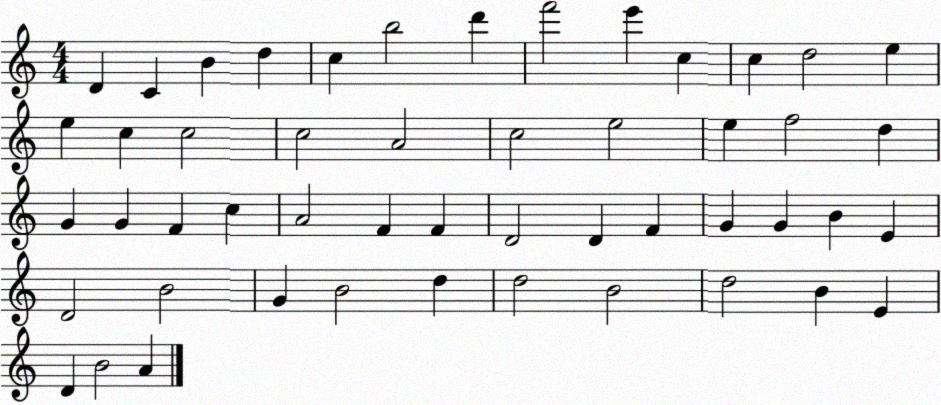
X:1
T:
M:4/4
L:1/8
K:C
D2 C2 B2 d2 | c2 b4 d'2 | f'4 e'2 c2 | c2 d4 e2 |
e2 c2 c4 | c4 A4 | c4 e4 | e2 f4 d2 |
G2 G2 F2 c2 | A4 F2 F2 | D4 D2 F2 | G2 G2 B2 E2 |
D4 B4 | G2 B4 d2 | d4 B4 | d4 B2 E2 |
D2 B4 A2 |]